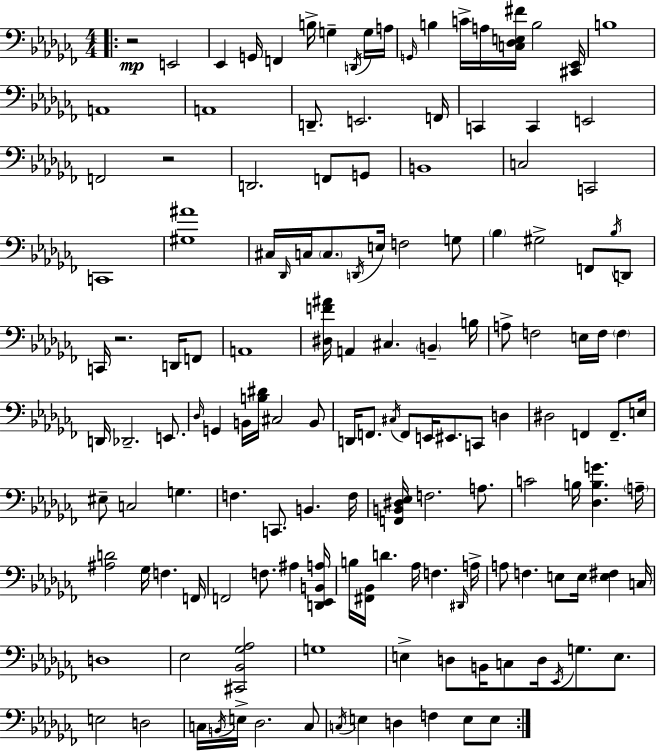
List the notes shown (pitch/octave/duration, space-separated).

R/h E2/h Eb2/q G2/s F2/q B3/s G3/q {D2/s} G3/s A3/s {G2/s} B3/q C4/s A3/s [C3,Db3,E3,F#4]/s B3/h [C#2,Eb2]/s B3/w A2/w A2/w D2/e. E2/h. F2/s C2/q C2/q E2/h F2/h R/h D2/h. F2/e G2/e B2/w C3/h C2/h C2/w [G#3,A#4]/w C#3/s {Db2/s} C3/s C3/e. {D2/s} E3/s F3/h G3/e Bb3/q G#3/h F2/e {Bb3/s} D2/e C2/s R/h. D2/s F2/e A2/w [D#3,F4,A#4]/s A2/q C#3/q. B2/q B3/s A3/e F3/h E3/s F3/s F3/q D2/s Db2/h. E2/e. {Db3/s} G2/q B2/s [B3,D#4]/s C#3/h B2/e D2/s F2/e. {C#3/s} F2/e E2/s E#2/e. C2/e D3/q D#3/h F2/q F2/e. E3/s E#3/e C3/h G3/q. F3/q. C2/e. B2/q. F3/s [F2,B2,D#3,Eb3]/s F3/h. A3/e. C4/h B3/s [Db3,B3,G4]/q. A3/s [A#3,D4]/h Gb3/s F3/q. F2/s F2/h F3/e. A#3/q [D2,Eb2,B2,A3]/s B3/s [F#2,Bb2]/s D4/q. Ab3/s F3/q. {D#2/s} A3/s A3/e F3/q. E3/e E3/s [E3,F#3]/q C3/s D3/w Eb3/h [C#2,Bb2,Gb3,Ab3]/h G3/w E3/q D3/e B2/s C3/e D3/s {Eb2/s} G3/e. E3/e. E3/h D3/h C3/s {B2/s} E3/s Db3/h. C3/e {C3/s} E3/q D3/q F3/q E3/e E3/e